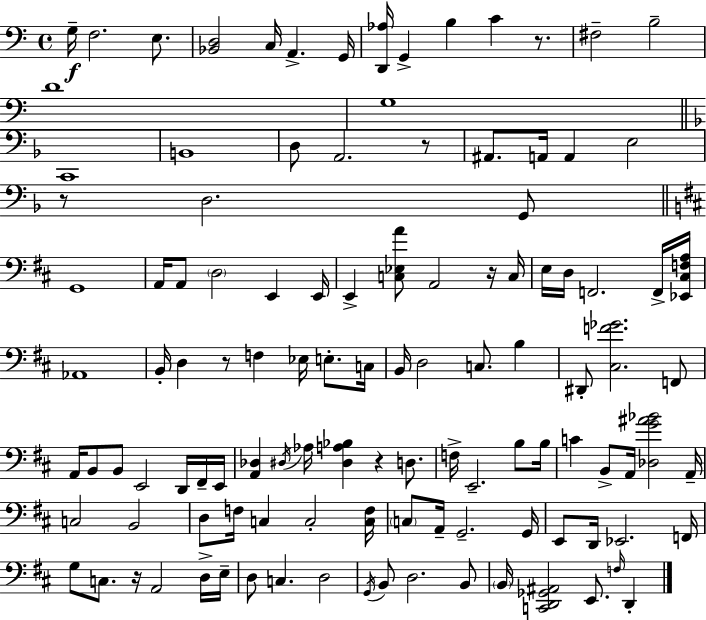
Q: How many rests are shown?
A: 7